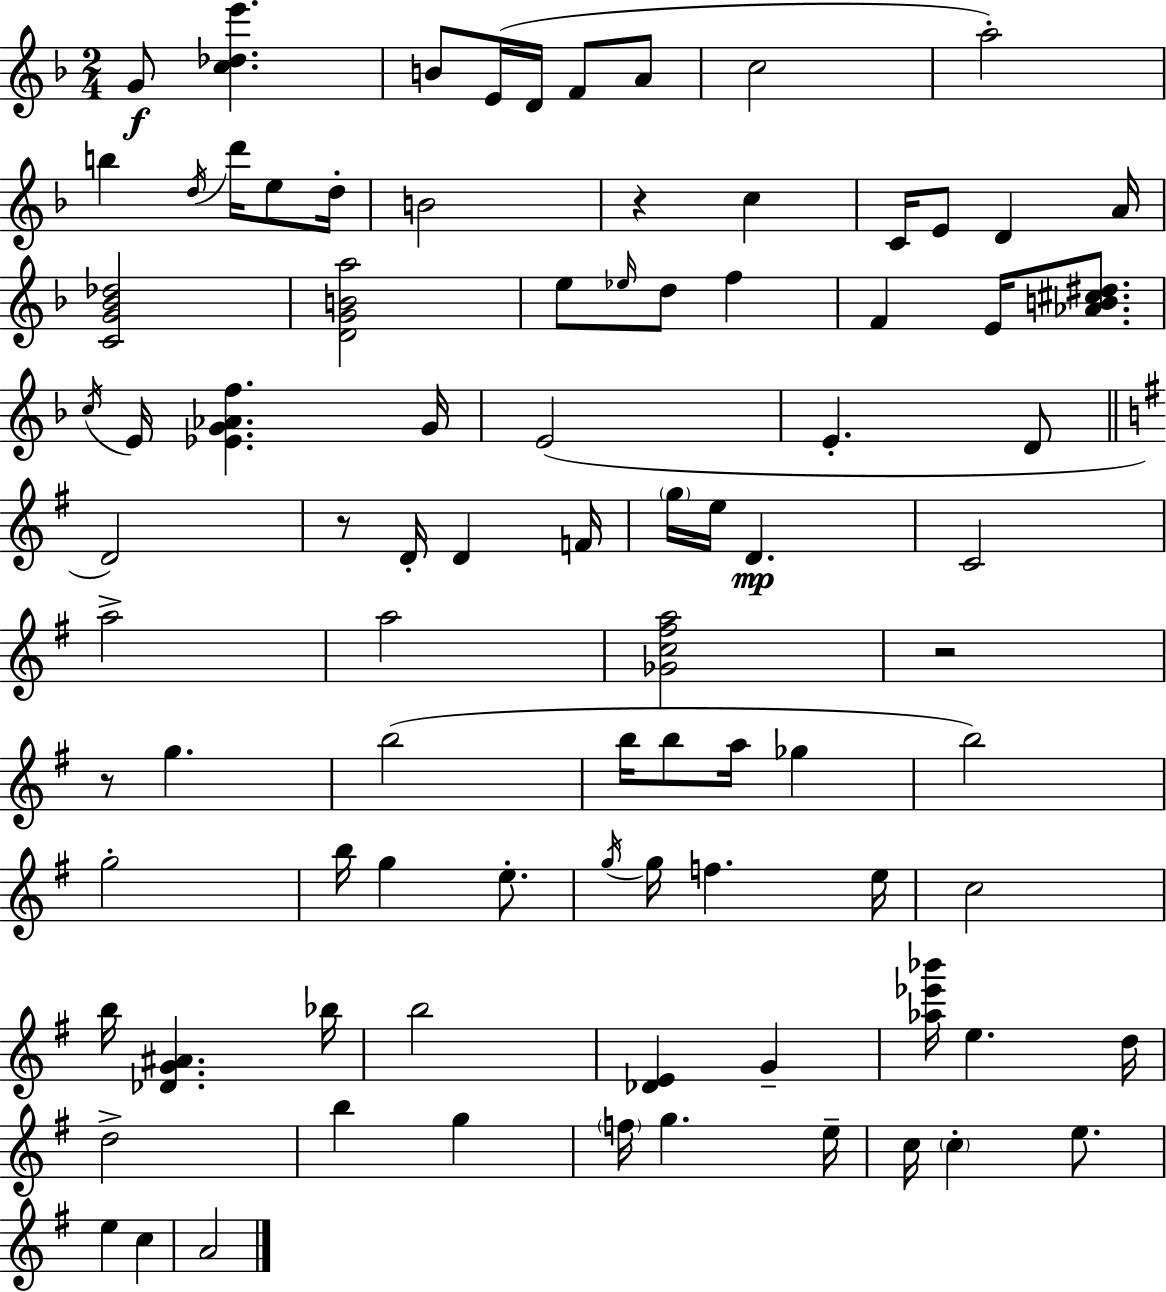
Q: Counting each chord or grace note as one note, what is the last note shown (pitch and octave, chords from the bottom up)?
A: A4